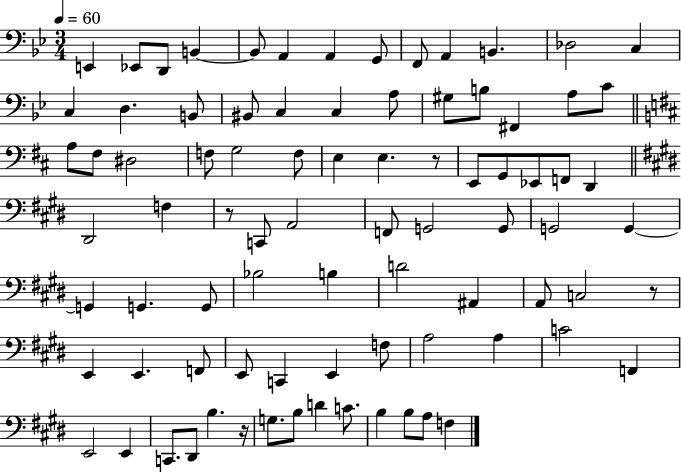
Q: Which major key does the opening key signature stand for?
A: Bb major